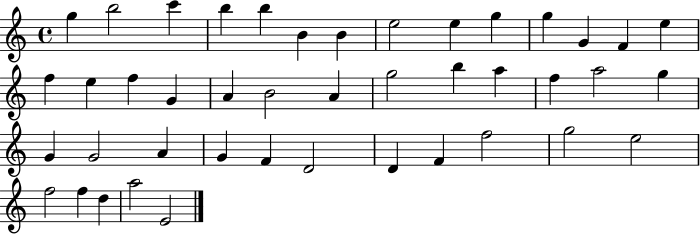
{
  \clef treble
  \time 4/4
  \defaultTimeSignature
  \key c \major
  g''4 b''2 c'''4 | b''4 b''4 b'4 b'4 | e''2 e''4 g''4 | g''4 g'4 f'4 e''4 | \break f''4 e''4 f''4 g'4 | a'4 b'2 a'4 | g''2 b''4 a''4 | f''4 a''2 g''4 | \break g'4 g'2 a'4 | g'4 f'4 d'2 | d'4 f'4 f''2 | g''2 e''2 | \break f''2 f''4 d''4 | a''2 e'2 | \bar "|."
}